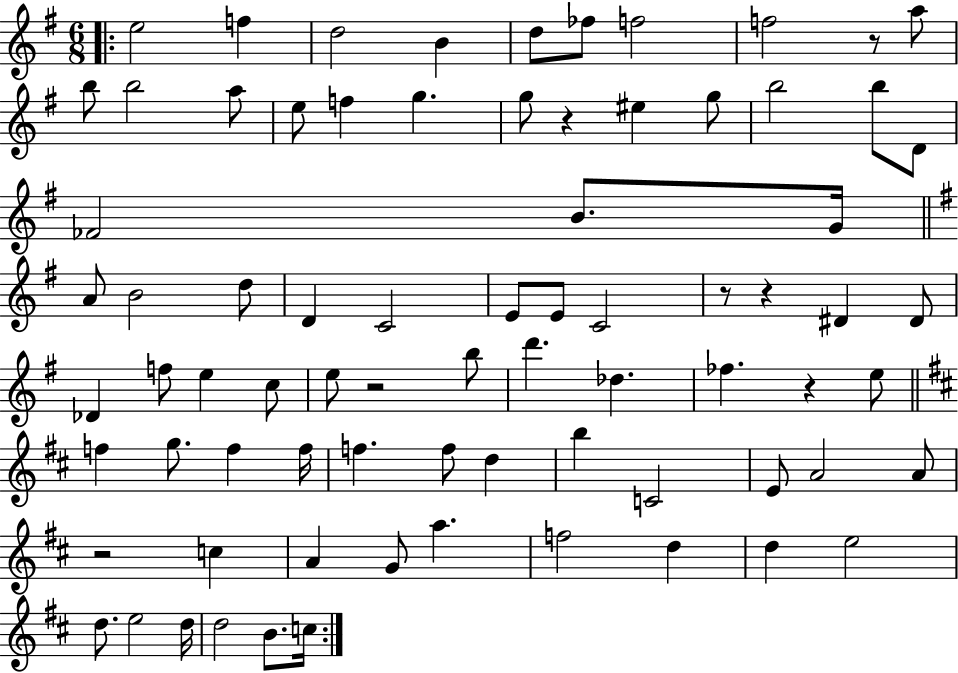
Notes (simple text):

E5/h F5/q D5/h B4/q D5/e Fb5/e F5/h F5/h R/e A5/e B5/e B5/h A5/e E5/e F5/q G5/q. G5/e R/q E#5/q G5/e B5/h B5/e D4/e Fb4/h B4/e. G4/s A4/e B4/h D5/e D4/q C4/h E4/e E4/e C4/h R/e R/q D#4/q D#4/e Db4/q F5/e E5/q C5/e E5/e R/h B5/e D6/q. Db5/q. Fb5/q. R/q E5/e F5/q G5/e. F5/q F5/s F5/q. F5/e D5/q B5/q C4/h E4/e A4/h A4/e R/h C5/q A4/q G4/e A5/q. F5/h D5/q D5/q E5/h D5/e. E5/h D5/s D5/h B4/e. C5/s